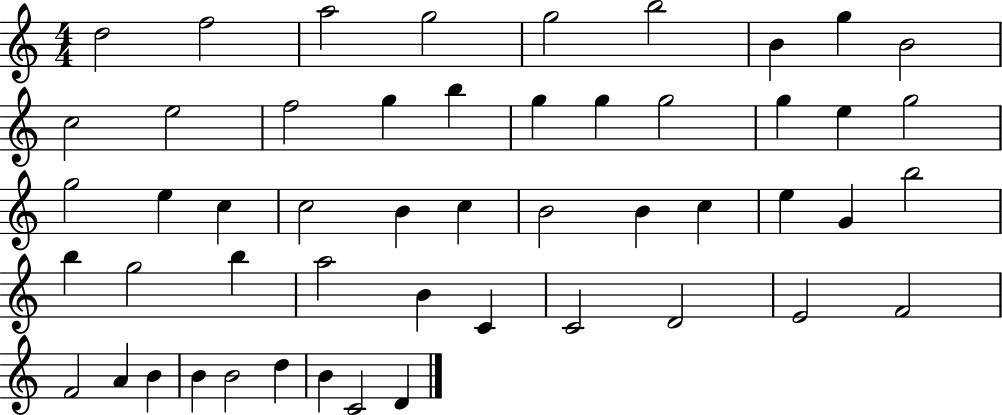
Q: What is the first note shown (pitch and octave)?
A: D5